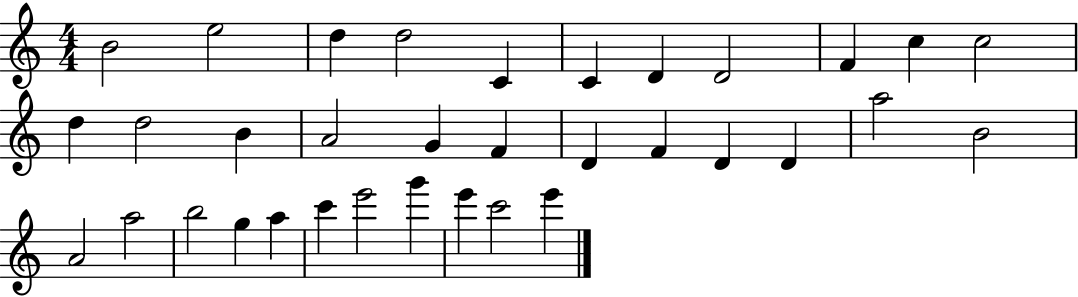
B4/h E5/h D5/q D5/h C4/q C4/q D4/q D4/h F4/q C5/q C5/h D5/q D5/h B4/q A4/h G4/q F4/q D4/q F4/q D4/q D4/q A5/h B4/h A4/h A5/h B5/h G5/q A5/q C6/q E6/h G6/q E6/q C6/h E6/q